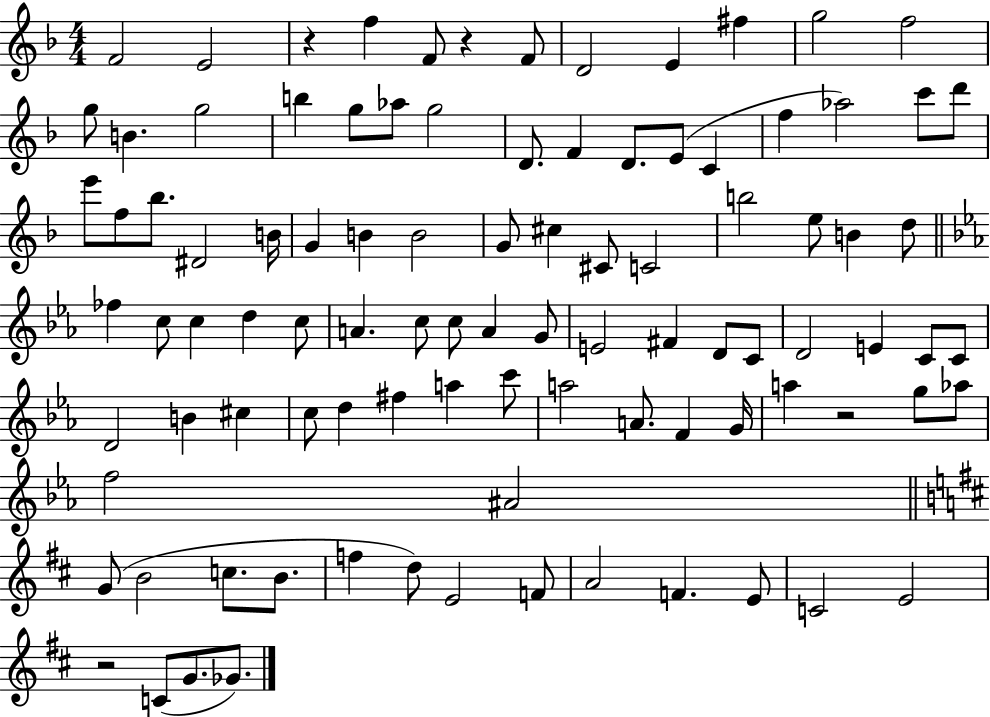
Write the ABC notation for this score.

X:1
T:
M:4/4
L:1/8
K:F
F4 E4 | z2 f2 F z2 F | D4 E2 ^f2 | g4 f4 |
g =B3 g4 | =b2 g _a g4 | D3/2 F2 D3/2 (E C2 | f2 _a4) c' d' |
e' f b3/2 ^D4 =B/2 | G2 =B2 =B4 | G ^c2 ^C =C4 | =b4 e =B2 d ||
K:Eb
_f2 c c2 d2 c | =A3 c c =A2 G | =E4 ^F2 D C | D4 =E2 C C |
D4 =B2 ^c2 | c d2 ^f2 =a2 c' | =a4 =A3/2 F2 G/2 | =a2 z4 g _a |
f4 ^A4 ||
K:D
(G B4 =c3/2 B3/2 | =f2 d) E4 =F | A4 =F3 E | =C4 E4 |
z4 (=C G3/2 _G3/2) |]